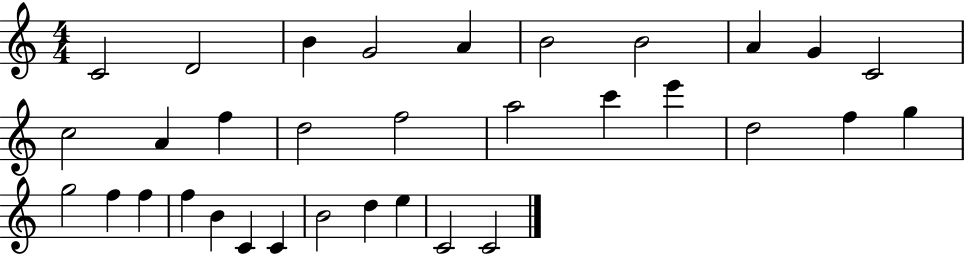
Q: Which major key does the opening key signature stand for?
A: C major